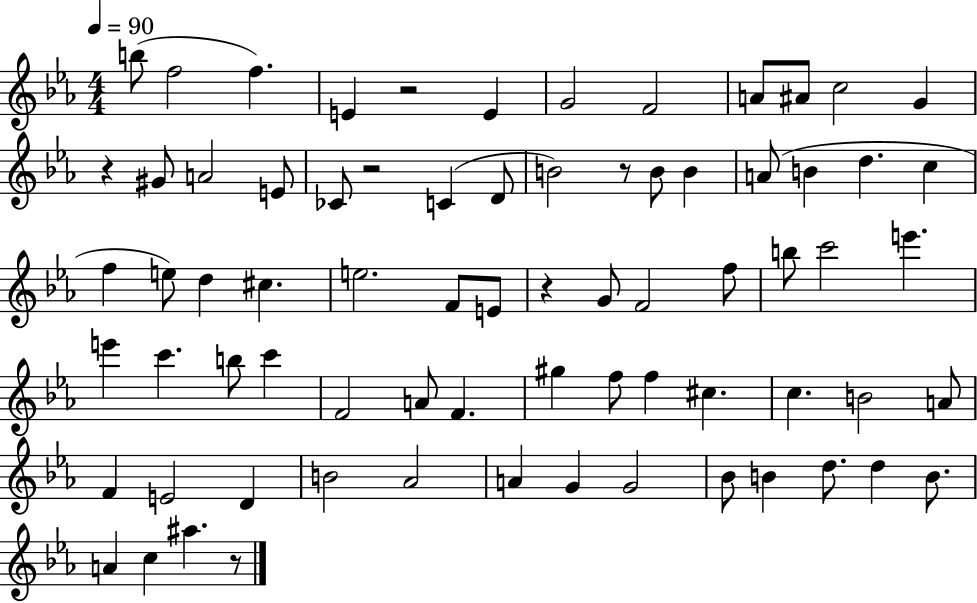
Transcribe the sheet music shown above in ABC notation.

X:1
T:
M:4/4
L:1/8
Q:1/4=90
K:Eb
(=b f4 f3) | =E2 z4 =E2 | G4 F4 | =A ^A c4 G2 |
z2 ^G =A4 =E | _C z4 (=C2 D | =B4) z =B =B2 | (=A =B2 d3 c2 |
f2 =e) d2 ^c3 | =e6 F =E | z2 G F4 f | =b c'4 =e'3 |
=e'2 c'3 =b c'2 | F4 =A F3 | ^g2 f f2 ^c3 | c3 =B4 =A |
F2 =E4 D2 | =B4 A4 | =A2 G2 G4 | B =B2 d3/2 d2 =B3/2 |
=A2 c2 ^a3 z |]